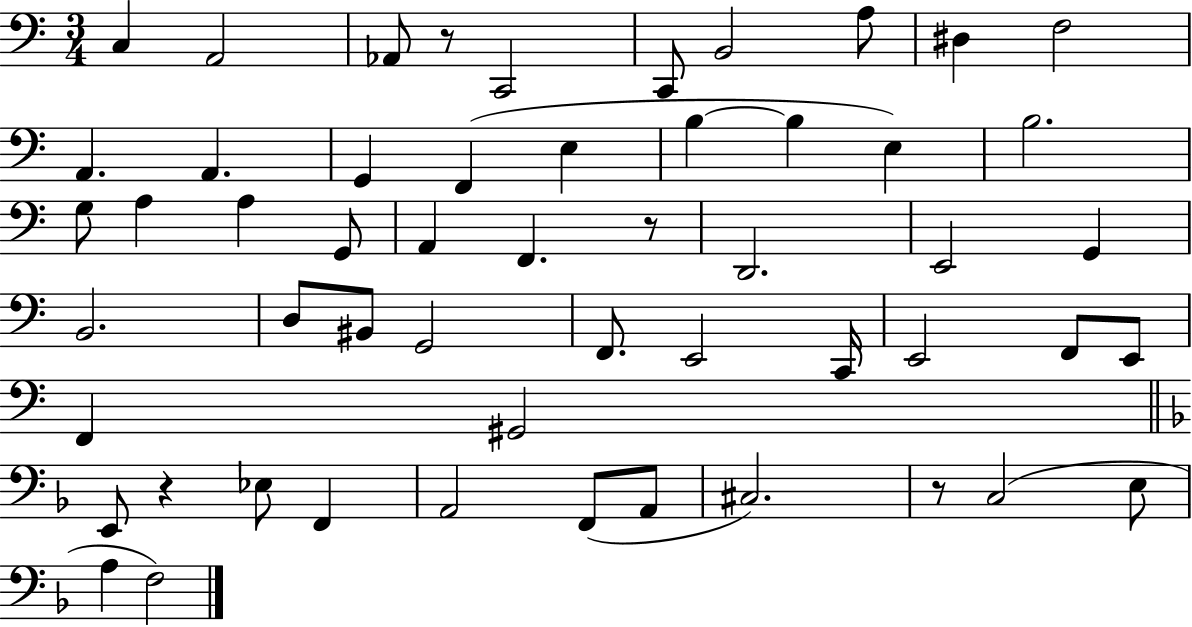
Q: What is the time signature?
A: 3/4